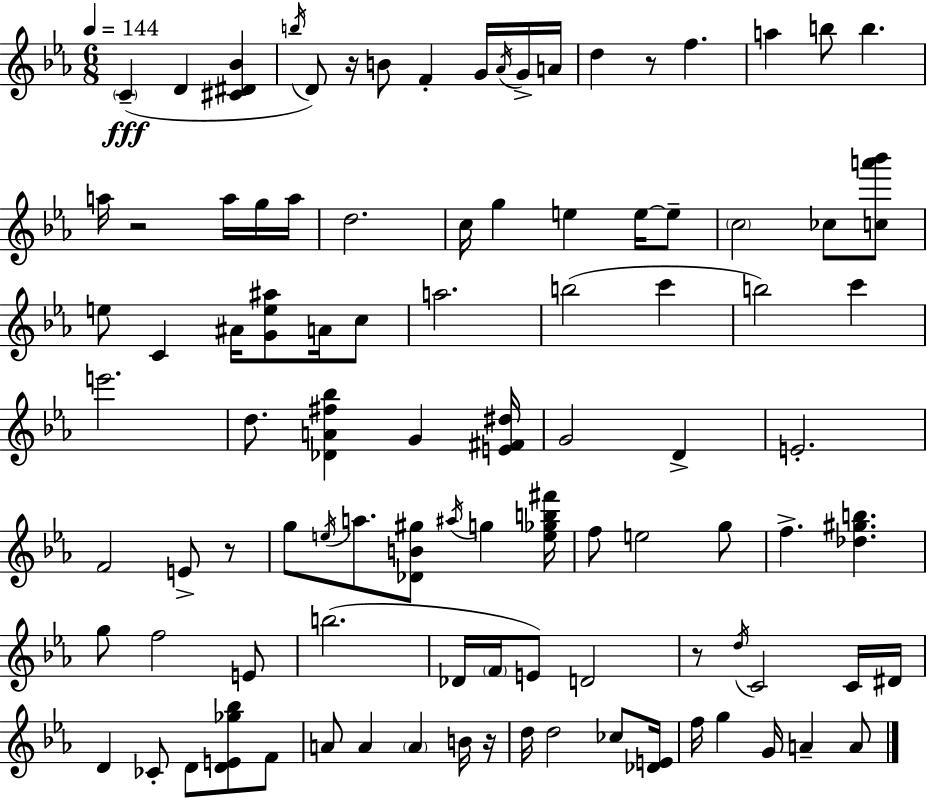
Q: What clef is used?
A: treble